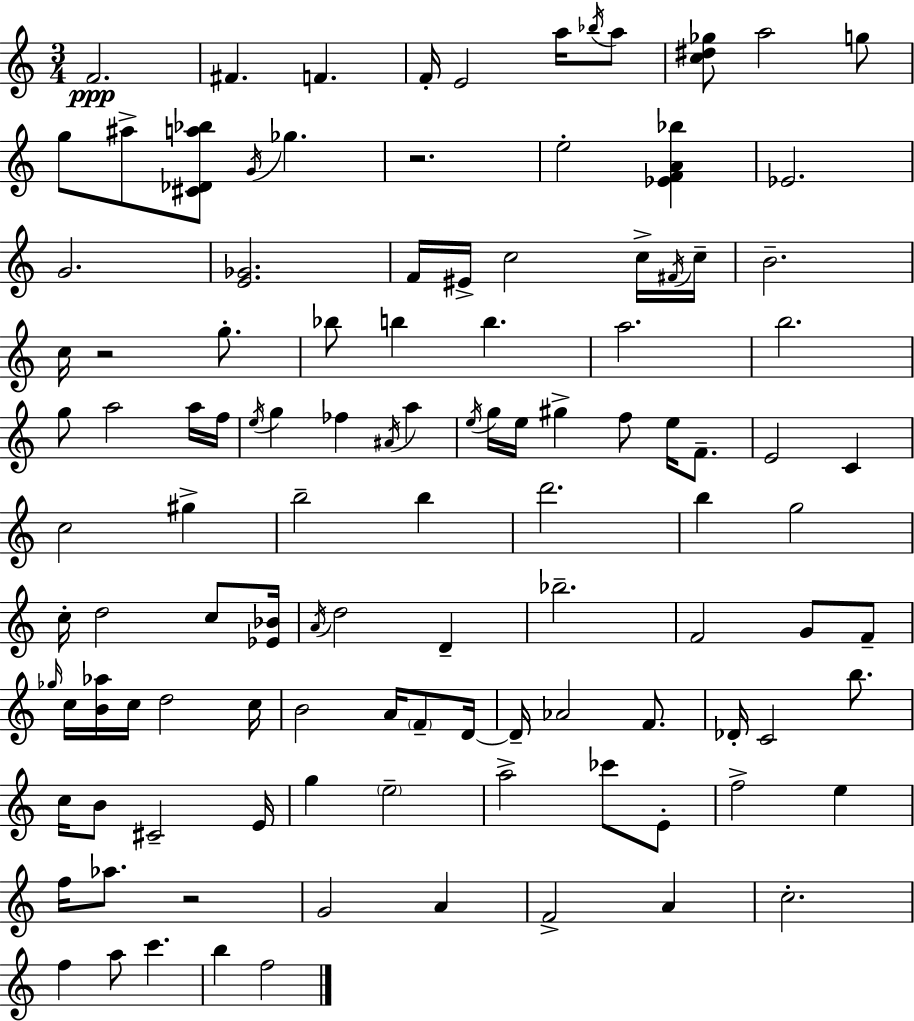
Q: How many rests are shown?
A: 3